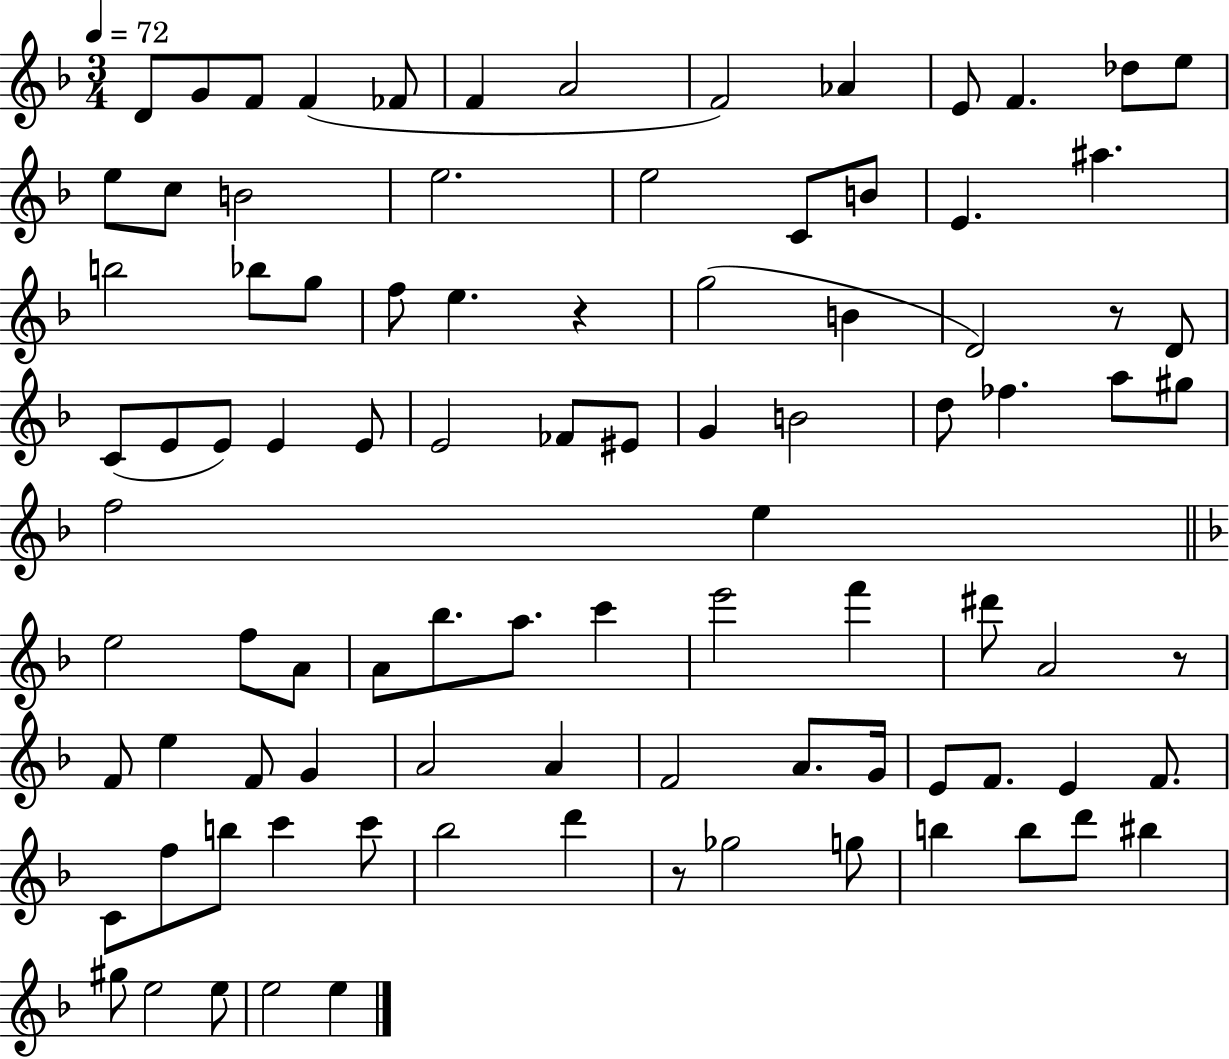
D4/e G4/e F4/e F4/q Fb4/e F4/q A4/h F4/h Ab4/q E4/e F4/q. Db5/e E5/e E5/e C5/e B4/h E5/h. E5/h C4/e B4/e E4/q. A#5/q. B5/h Bb5/e G5/e F5/e E5/q. R/q G5/h B4/q D4/h R/e D4/e C4/e E4/e E4/e E4/q E4/e E4/h Fb4/e E#4/e G4/q B4/h D5/e Fb5/q. A5/e G#5/e F5/h E5/q E5/h F5/e A4/e A4/e Bb5/e. A5/e. C6/q E6/h F6/q D#6/e A4/h R/e F4/e E5/q F4/e G4/q A4/h A4/q F4/h A4/e. G4/s E4/e F4/e. E4/q F4/e. C4/e F5/e B5/e C6/q C6/e Bb5/h D6/q R/e Gb5/h G5/e B5/q B5/e D6/e B#5/q G#5/e E5/h E5/e E5/h E5/q